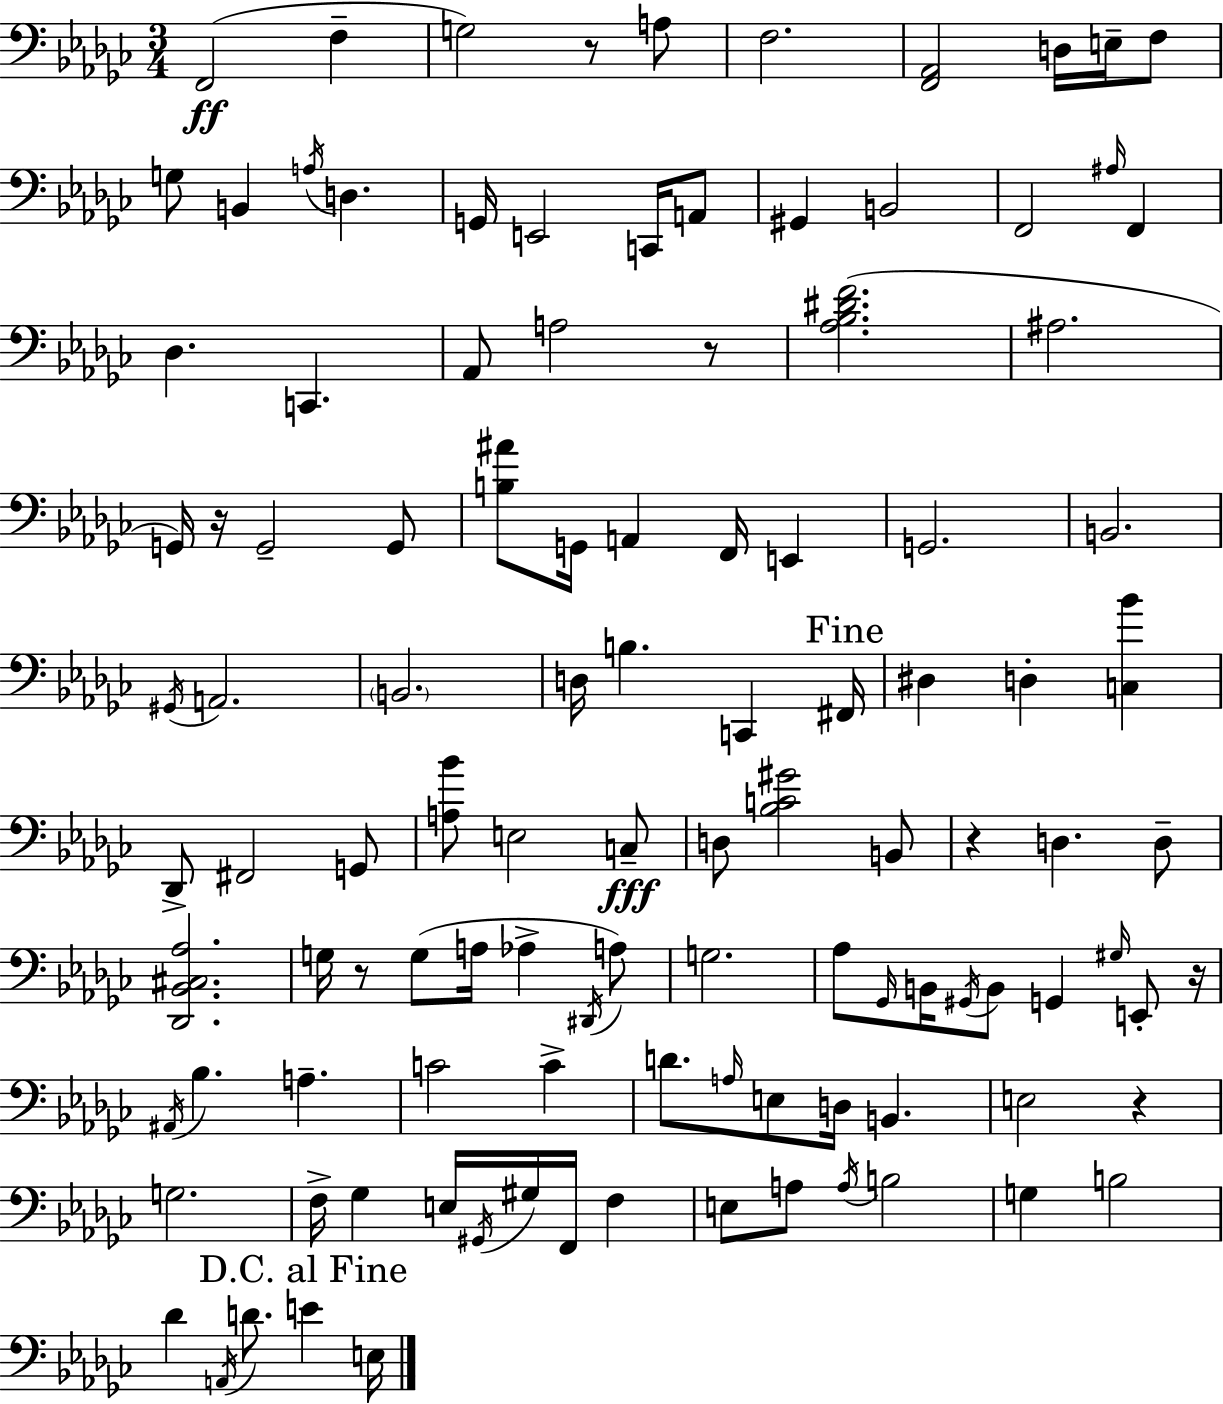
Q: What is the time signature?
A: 3/4